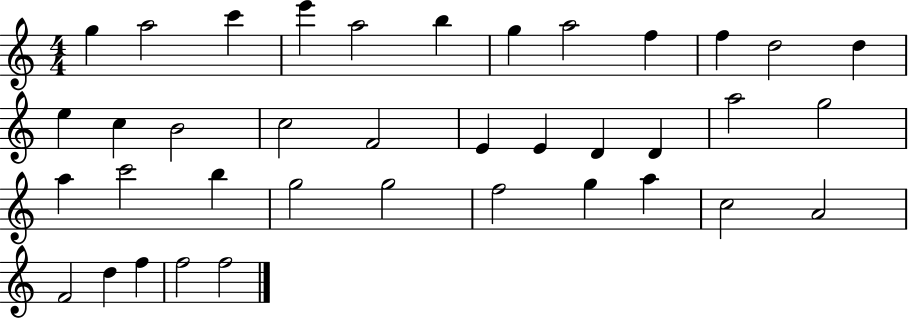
G5/q A5/h C6/q E6/q A5/h B5/q G5/q A5/h F5/q F5/q D5/h D5/q E5/q C5/q B4/h C5/h F4/h E4/q E4/q D4/q D4/q A5/h G5/h A5/q C6/h B5/q G5/h G5/h F5/h G5/q A5/q C5/h A4/h F4/h D5/q F5/q F5/h F5/h